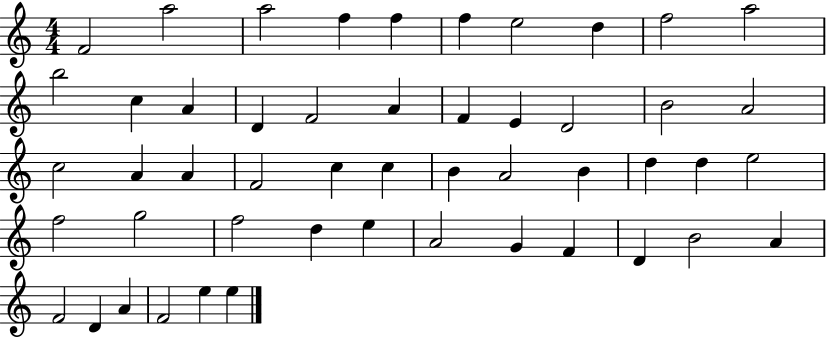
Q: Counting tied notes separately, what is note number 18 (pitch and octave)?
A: E4